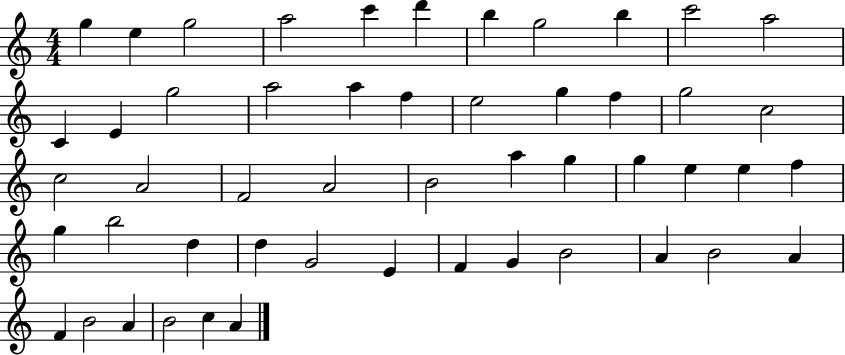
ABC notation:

X:1
T:
M:4/4
L:1/8
K:C
g2 e2 g4 | a4 c'2 d'2 | b2 g4 b2 | c'4 a4 |
C2 E2 g4 | a4 a2 f2 | e4 g2 f2 | g4 c4 |
c4 A4 | F4 A4 | B4 a2 g2 | g2 e2 e2 f2 |
g2 b4 d2 | d2 G4 E2 | F2 G2 B4 | A2 B4 A2 |
F2 B4 A2 | B4 c2 A2 |]